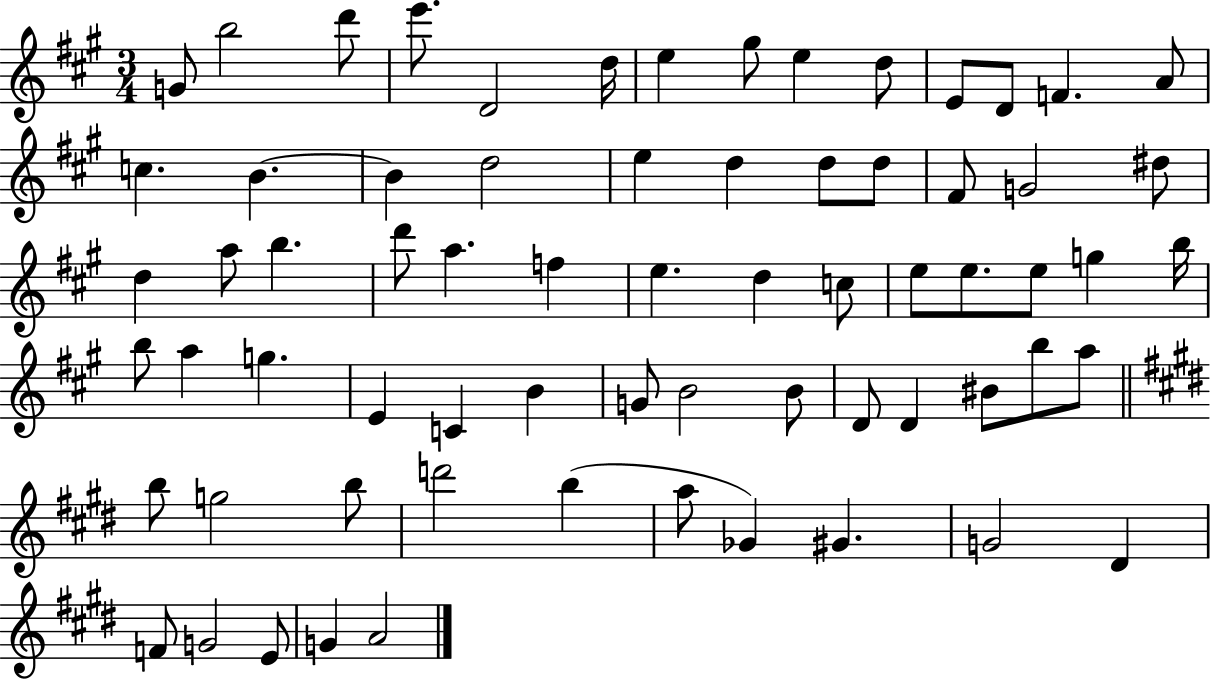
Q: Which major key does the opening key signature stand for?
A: A major